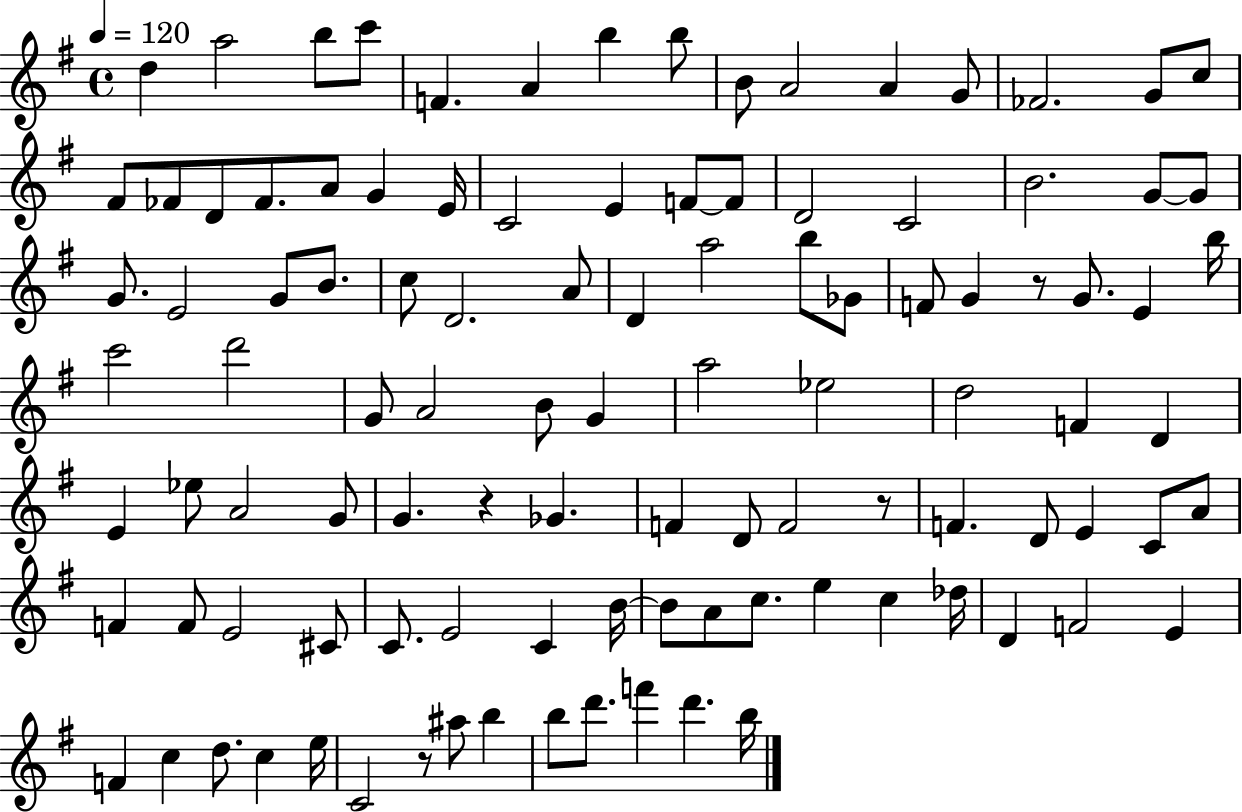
{
  \clef treble
  \time 4/4
  \defaultTimeSignature
  \key g \major
  \tempo 4 = 120
  d''4 a''2 b''8 c'''8 | f'4. a'4 b''4 b''8 | b'8 a'2 a'4 g'8 | fes'2. g'8 c''8 | \break fis'8 fes'8 d'8 fes'8. a'8 g'4 e'16 | c'2 e'4 f'8~ f'8 | d'2 c'2 | b'2. g'8~ g'8 | \break g'8. e'2 g'8 b'8. | c''8 d'2. a'8 | d'4 a''2 b''8 ges'8 | f'8 g'4 r8 g'8. e'4 b''16 | \break c'''2 d'''2 | g'8 a'2 b'8 g'4 | a''2 ees''2 | d''2 f'4 d'4 | \break e'4 ees''8 a'2 g'8 | g'4. r4 ges'4. | f'4 d'8 f'2 r8 | f'4. d'8 e'4 c'8 a'8 | \break f'4 f'8 e'2 cis'8 | c'8. e'2 c'4 b'16~ | b'8 a'8 c''8. e''4 c''4 des''16 | d'4 f'2 e'4 | \break f'4 c''4 d''8. c''4 e''16 | c'2 r8 ais''8 b''4 | b''8 d'''8. f'''4 d'''4. b''16 | \bar "|."
}